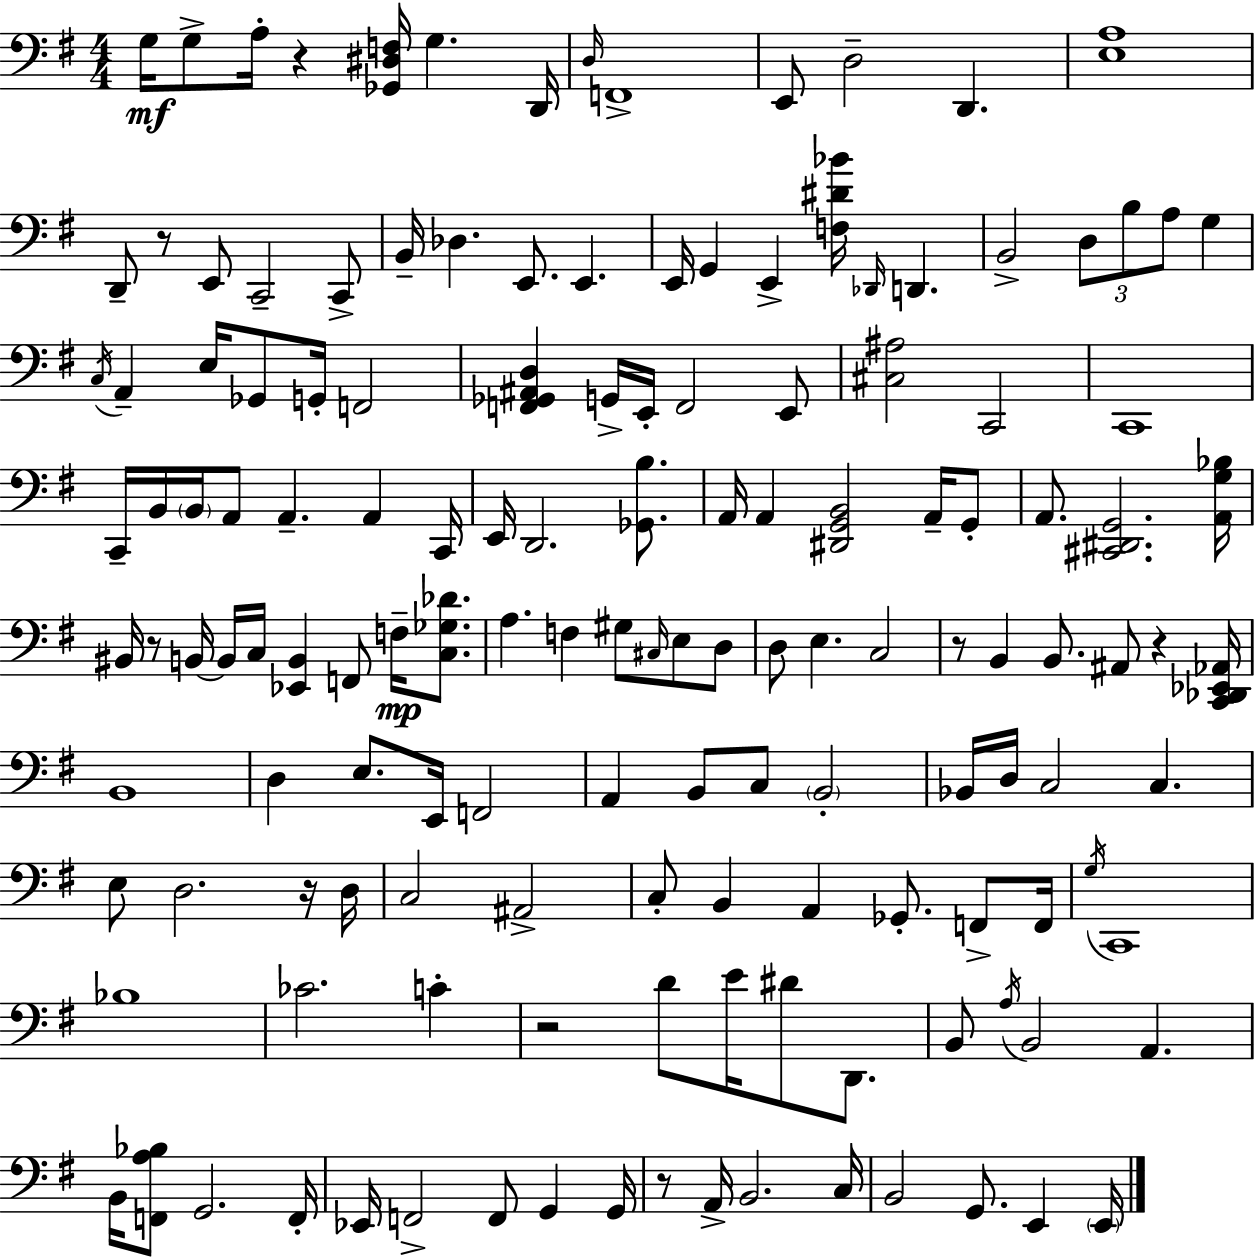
G3/s G3/e A3/s R/q [Gb2,D#3,F3]/s G3/q. D2/s {D3/s} F2/w E2/e D3/h D2/q. [E3,A3]/w D2/e R/e E2/e C2/h C2/e B2/s Db3/q. E2/e. E2/q. E2/s G2/q E2/q [F3,D#4,Bb4]/s {Db2/s} D2/q. B2/h 3(D3/e B3/e A3/e) G3/q {C3/s} A2/q E3/s Gb2/e G2/s F2/h [F2,Gb2,A#2,D3]/q G2/s E2/s F2/h E2/e [C#3,A#3]/h C2/h C2/w C2/s B2/s B2/s A2/e A2/q. A2/q C2/s E2/s D2/h. [Gb2,B3]/e. A2/s A2/q [D#2,G2,B2]/h A2/s G2/e A2/e. [C#2,D#2,G2]/h. [A2,G3,Bb3]/s B#2/s R/e B2/s B2/s C3/s [Eb2,B2]/q F2/e F3/s [C3,Gb3,Db4]/e. A3/q. F3/q G#3/e {C#3/s} E3/e D3/e D3/e E3/q. C3/h R/e B2/q B2/e. A#2/e R/q [C2,Db2,Eb2,Ab2]/s B2/w D3/q E3/e. E2/s F2/h A2/q B2/e C3/e B2/h Bb2/s D3/s C3/h C3/q. E3/e D3/h. R/s D3/s C3/h A#2/h C3/e B2/q A2/q Gb2/e. F2/e F2/s {G3/s} C2/w Bb3/w Cb4/h. C4/q R/h D4/e E4/s D#4/e D2/e. B2/e {A3/s} B2/h A2/q. B2/s [F2,A3,Bb3]/e G2/h. F2/s Eb2/s F2/h F2/e G2/q G2/s R/e A2/s B2/h. C3/s B2/h G2/e. E2/q E2/s